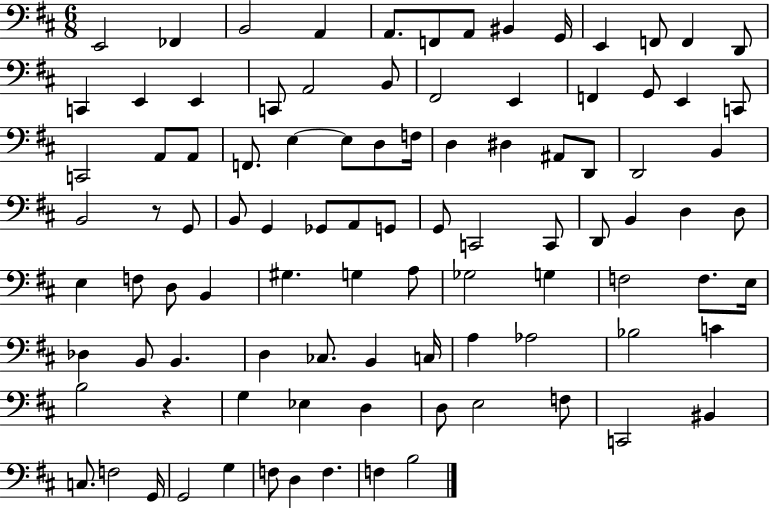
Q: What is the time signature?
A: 6/8